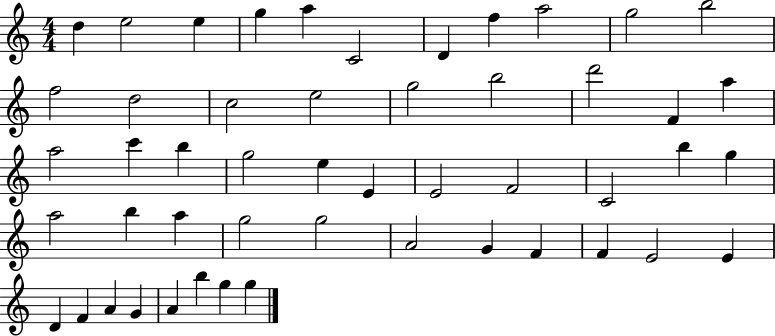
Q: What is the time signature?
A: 4/4